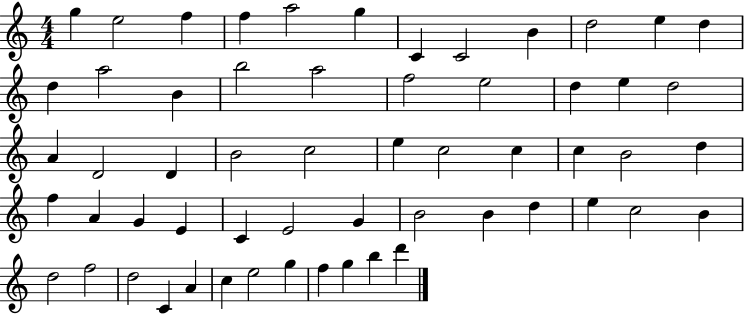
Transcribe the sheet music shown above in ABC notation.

X:1
T:
M:4/4
L:1/8
K:C
g2 e4 f2 | f2 a4 g2 | C2 C4 B2 | d4 e2 d2 |
d2 a4 B2 | b4 a4 | f4 e4 | d2 e2 d4 |
A2 D4 D2 | B4 c4 | e2 c4 c2 | c2 B4 d2 |
f2 A2 G2 E2 | C2 E4 G2 | B4 B2 d2 | e2 c4 B2 |
d4 f4 | d4 C2 A2 | c2 e4 g2 | f2 g2 b2 d'2 |]